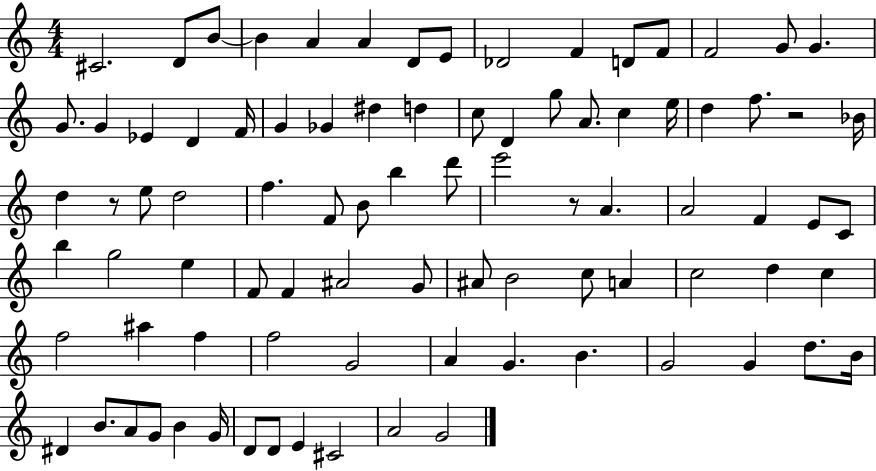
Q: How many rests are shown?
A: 3